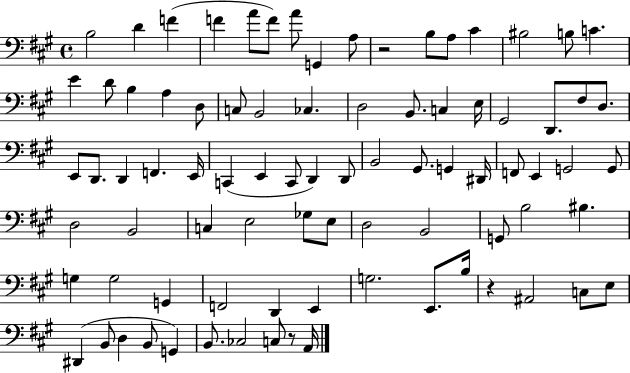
X:1
T:
M:C
L:1/8
K:A clef=bass
B,4 D2 (=F2 | =F2 A =F) A =G,,2 A, | z4 B, A, C2 | ^B,4 =B, =C3 |
E2 D B,2 A,2 D, | =C, B,,4 _C,3 | D,4 B,,3/2 =C,2 E,/2 | G,,4 D,,3/2 F, D,3/2 |
E,, D,,3/2 D,,2 =F,,3 E,,/2 | (=C,,2 E,,2 =C,, D,,2) D,, | B,,4 G,,3/2 =G,,2 ^D,,/2 | =F,, E,,2 =G,,4 =G,, |
D,4 B,,4 | =C,2 E,4 _G, E, | D,4 B,,4 | =G,, B,4 ^B,3 |
=G,2 =G,4 =G,,2 | =F,,4 D,,2 E,,2 | =G,6 E,,3/2 B,/2 | z2 ^A,,4 =C, E, |
(^D,,2 B,, =D,2 B,, =G,,2) | B,,3/2 _C,4 =C, z A,,/2 |]